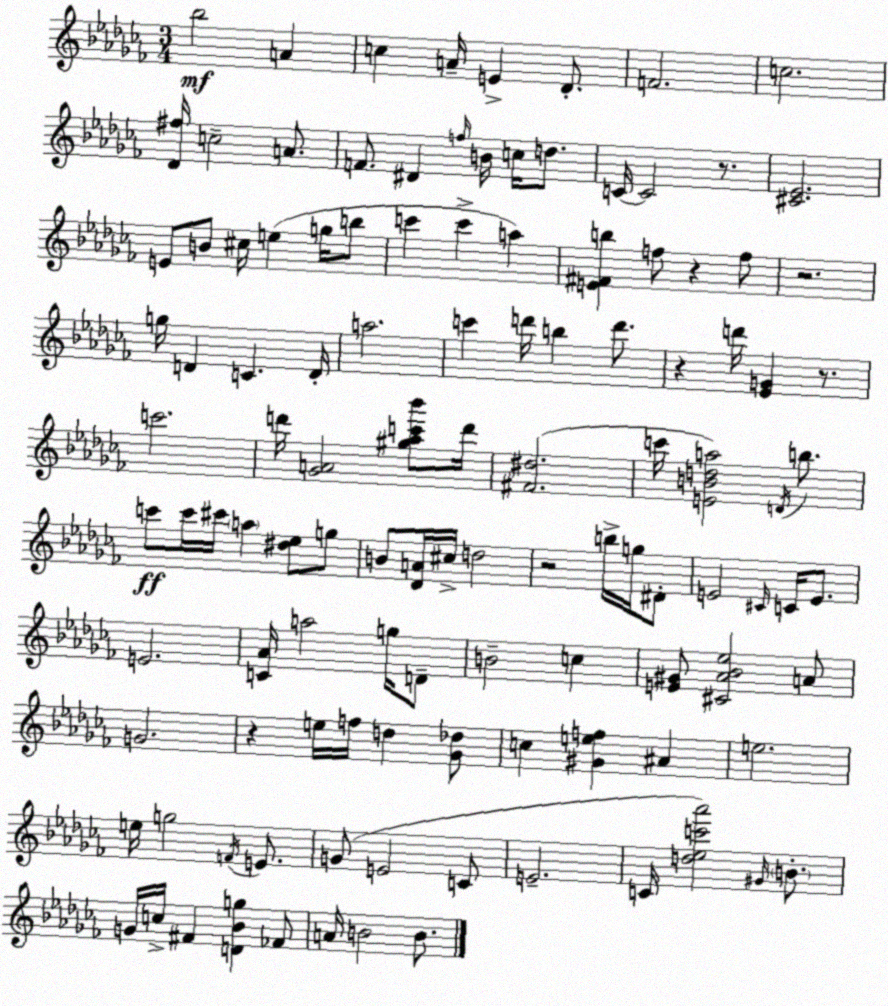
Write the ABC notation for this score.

X:1
T:
M:3/4
L:1/8
K:Abm
!mf!b4 =A2 | =c2 !tenuto!=A/2 !accent!=E2 .D3/2 | =F6 | =c6 |
[D^f]/2 !tenuto!=c4 =A3/2 | =F3/2 ^D2 {=f/2} =B/2 =c/2 =d3/2 | =C/2- =C4 z3/2 | [^CE]6 |
=E =B ^c/2 (=e2 =g/2 =b | =c'2 !accent!=c'2 =a2) | [=E^F=b]2 =f z2 =f | z6 |
=g/2 =D2 =C3 .=D/2 | =a6 | =c'2 =d'/2 =b2 =d'3/2 | z2 =d'/2 [E=G]2 z3/2 |
=c'6 | =d'/2 [G=A]4 [^g_a=c'b'] =d'/2 | ([^F^d]6 | =c'/2 [=E=B=d=a]4) {/=D/2} =b3/2 |
!ff!=c' =c'/2 ^c'/2 =a2 [^de] =g | =B [D=A]/2 !accent!^c/2 =d4 | z4 !accent!=b/2 =g/2 .^D | =E4 {^C/2} =C/2 =E3/2 |
=E6 | [=CA]/2 =a4 =g/2 !tenuto!=D | !tenuto!=B4 =c2 | [=E^G] [^CAB_e]4 =A |
=G6 | z2 =e/2 =f/2 =d2 [G_d] | =c2 [^G=e=f]2 ^A2 | =e6 |
=e/2 =g4 {/=F/2} =E3/2 | (=G =E4 =C | !tenuto!=E6 | =C/2 [=de=c'a']4) {^G/2} .=B3/2 |
=G/2 !accent!=c/2 ^F2 [=DB=g]2 _F | =A/2 =B4 =B3/2 |]